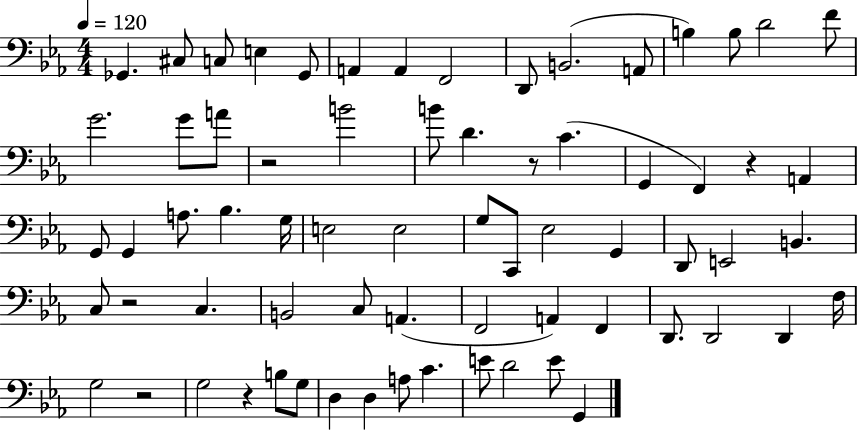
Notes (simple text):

Gb2/q. C#3/e C3/e E3/q Gb2/e A2/q A2/q F2/h D2/e B2/h. A2/e B3/q B3/e D4/h F4/e G4/h. G4/e A4/e R/h B4/h B4/e D4/q. R/e C4/q. G2/q F2/q R/q A2/q G2/e G2/q A3/e. Bb3/q. G3/s E3/h E3/h G3/e C2/e Eb3/h G2/q D2/e E2/h B2/q. C3/e R/h C3/q. B2/h C3/e A2/q. F2/h A2/q F2/q D2/e. D2/h D2/q F3/s G3/h R/h G3/h R/q B3/e G3/e D3/q D3/q A3/e C4/q. E4/e D4/h E4/e G2/q